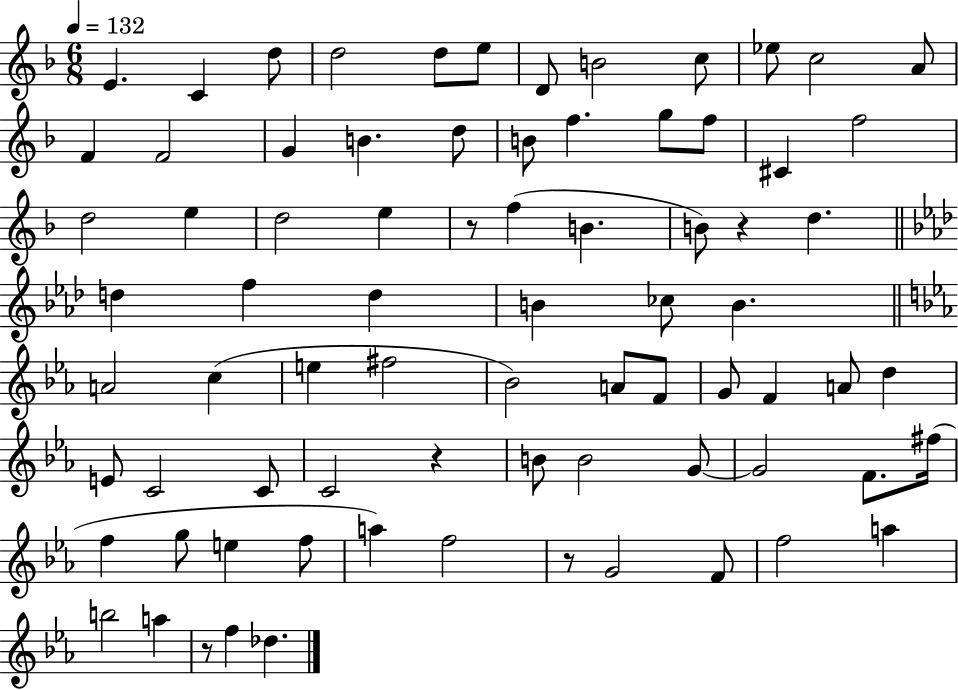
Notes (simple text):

E4/q. C4/q D5/e D5/h D5/e E5/e D4/e B4/h C5/e Eb5/e C5/h A4/e F4/q F4/h G4/q B4/q. D5/e B4/e F5/q. G5/e F5/e C#4/q F5/h D5/h E5/q D5/h E5/q R/e F5/q B4/q. B4/e R/q D5/q. D5/q F5/q D5/q B4/q Cb5/e B4/q. A4/h C5/q E5/q F#5/h Bb4/h A4/e F4/e G4/e F4/q A4/e D5/q E4/e C4/h C4/e C4/h R/q B4/e B4/h G4/e G4/h F4/e. F#5/s F5/q G5/e E5/q F5/e A5/q F5/h R/e G4/h F4/e F5/h A5/q B5/h A5/q R/e F5/q Db5/q.